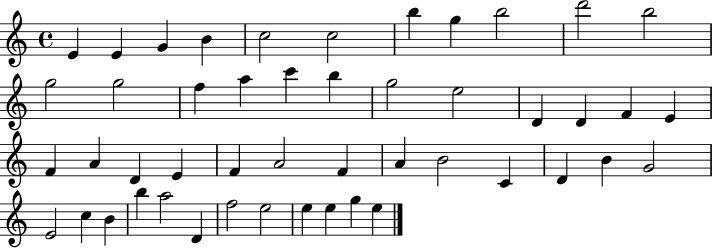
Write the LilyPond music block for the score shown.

{
  \clef treble
  \time 4/4
  \defaultTimeSignature
  \key c \major
  e'4 e'4 g'4 b'4 | c''2 c''2 | b''4 g''4 b''2 | d'''2 b''2 | \break g''2 g''2 | f''4 a''4 c'''4 b''4 | g''2 e''2 | d'4 d'4 f'4 e'4 | \break f'4 a'4 d'4 e'4 | f'4 a'2 f'4 | a'4 b'2 c'4 | d'4 b'4 g'2 | \break e'2 c''4 b'4 | b''4 a''2 d'4 | f''2 e''2 | e''4 e''4 g''4 e''4 | \break \bar "|."
}